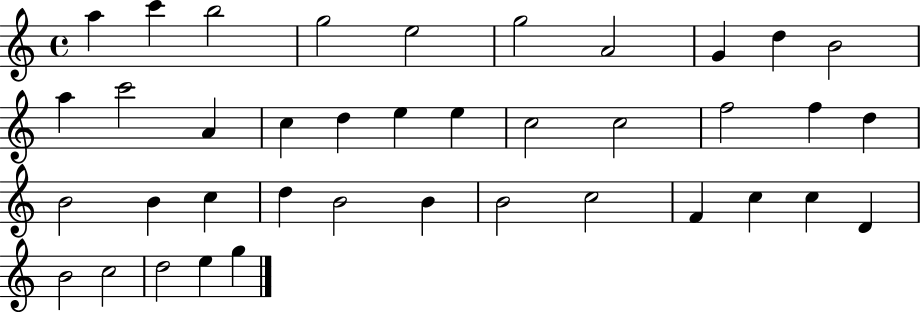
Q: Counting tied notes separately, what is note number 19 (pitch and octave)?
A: C5